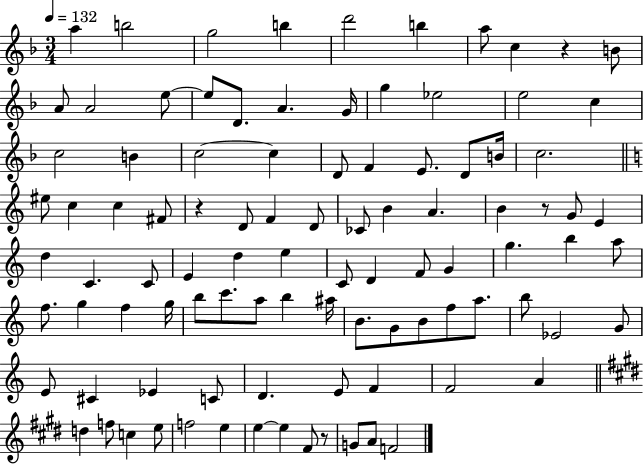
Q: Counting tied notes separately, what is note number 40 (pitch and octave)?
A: A4